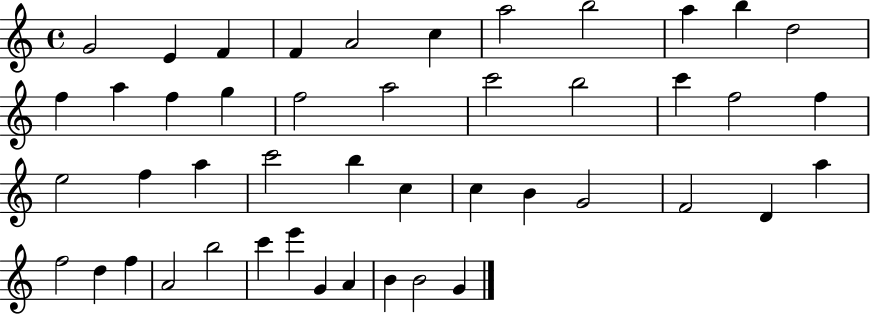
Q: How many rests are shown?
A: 0